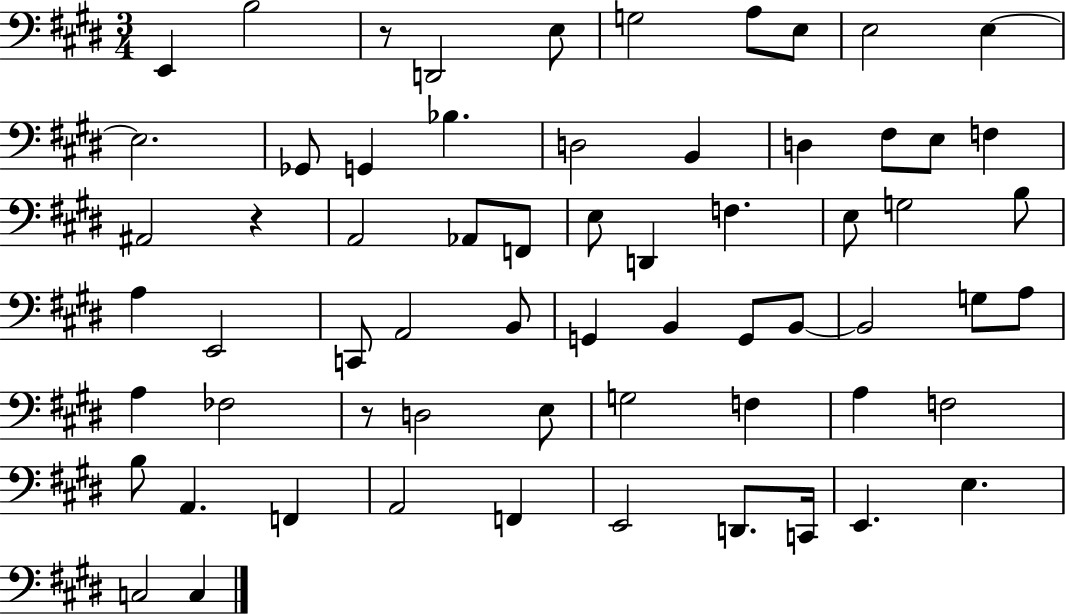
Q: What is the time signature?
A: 3/4